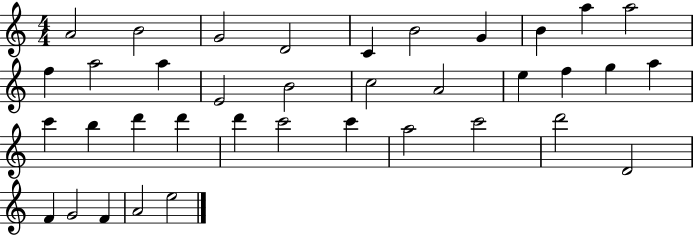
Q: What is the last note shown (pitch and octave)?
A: E5